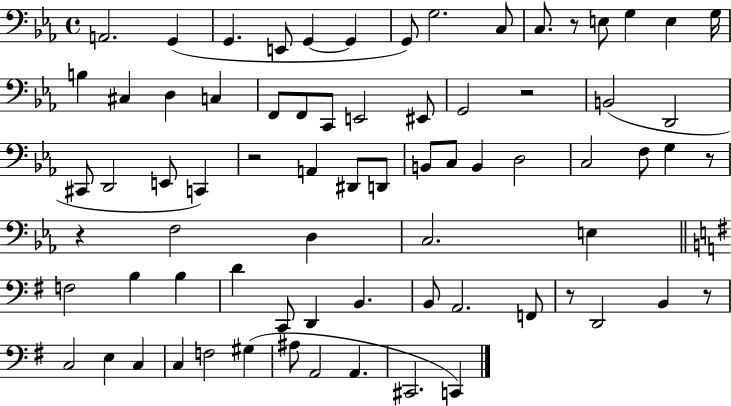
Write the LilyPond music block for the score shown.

{
  \clef bass
  \time 4/4
  \defaultTimeSignature
  \key ees \major
  a,2. g,4( | g,4. e,8 g,4~ g,4 | g,8) g2. c8 | c8. r8 e8 g4 e4 g16 | \break b4 cis4 d4 c4 | f,8 f,8 c,8 e,2 eis,8 | g,2 r2 | b,2( d,2 | \break cis,8 d,2 e,8 c,4) | r2 a,4 dis,8 d,8 | b,8 c8 b,4 d2 | c2 f8 g4 r8 | \break r4 f2 d4 | c2. e4 | \bar "||" \break \key g \major f2 b4 b4 | d'4 c,8 d,4 b,4. | b,8 a,2. f,8 | r8 d,2 b,4 r8 | \break c2 e4 c4 | c4 f2 gis4( | ais8 a,2 a,4. | cis,2. c,4) | \break \bar "|."
}